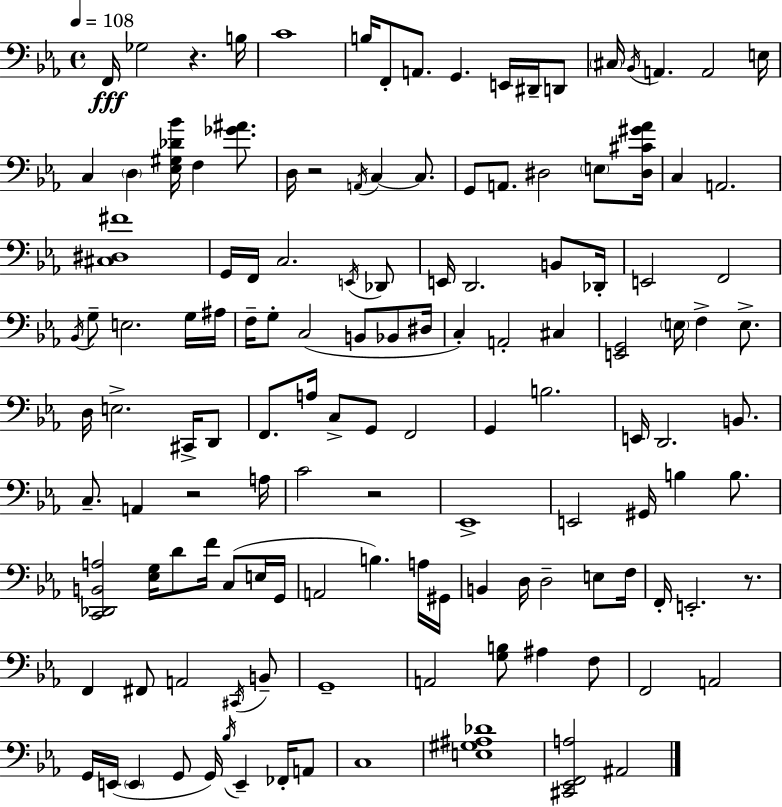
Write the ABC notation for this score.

X:1
T:
M:C
L:1/8
Q:1/4=108
K:Eb clef=bass
!fff!F,,/2 _G,4 z3 =B,/2 | C8 | =B,/2 .F,, =A,,3/2 G,,3 =E,,/2 !tenuto!^D,,/2 =D,, | ^C,/2 {/B,,/2} =A,,3 =A,,4 =E,/2 |
C,2 D,2 [E,^G,_DB]/2 F,2 [_G^A]3/2 | D,/2 z4 {/=A,,/2} C,2- C,3/2 | G,, =A,,3/2 ^D,4 =E, [^D,^C^G_A]/2 | C,2 =A,,6 |
[^C,^D,^F]8 | G,,/2 F,,/2 C,6 {/=E,,/2} _D,, | =E,,/2 D,,6 =B,, ._D,,/2 | =E,,4 F,,4 |
{/B,,/2} !tenuto!G, =E,6 G,/2 ^A,/2 | !tenuto!F,/2 .G, (C,4 =B,, _B,, ^D,/2 | .C,2) .=A,,4 ^C,2 | [=E,,G,,]4 =E,/2 !accent!F,2 !accent!=E,3/2 |
D,/2 !accent!=E,6 !accent!^C,,/2 D,, | F,,3/2 =A,/2 !accent!C, G,, F,,4 | G,,2 =B,6 | =E,,/2 D,,6 =B,,3/2 |
!tenuto!C,3/2 =A,,2 z4 =A,/2 | C4 z4 | !accent!E,,8 | =E,,4 ^G,,/2 =B,2 =B,3/2 |
[C,,_D,,=B,,=A,]4 [E,G,]/2 =D F/2 (C, =E,/2 G,,/2 | =A,,4 =B,3) =A,/2 ^G,,/2 | =B,,2 D,/2 !tenuto!D,4 =E, F,/2 | .F,,/2 .=E,,6 z3/2 |
F,,2 ^F,, =A,,4 {/^C,,/2} !tenuto!=B,, | !tenuto!G,,8 | =A,,4 [G,=B,] ^A,2 F, | F,,4 =A,,4 |
G,,/2 (=E,,/2 =E,,2 G,, G,,/2) {/B,/2} !tenuto!=E,,2 ._F,,/2 =A,, | C,8 | [=E,^G,^A,_D]8 | [^C,,E,,F,,=A,]4 ^A,,4 |]